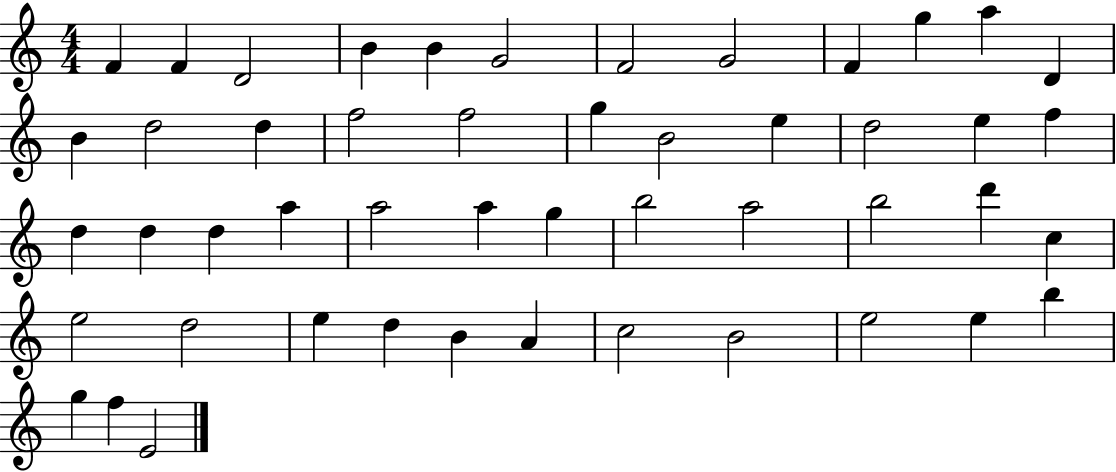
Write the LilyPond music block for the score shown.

{
  \clef treble
  \numericTimeSignature
  \time 4/4
  \key c \major
  f'4 f'4 d'2 | b'4 b'4 g'2 | f'2 g'2 | f'4 g''4 a''4 d'4 | \break b'4 d''2 d''4 | f''2 f''2 | g''4 b'2 e''4 | d''2 e''4 f''4 | \break d''4 d''4 d''4 a''4 | a''2 a''4 g''4 | b''2 a''2 | b''2 d'''4 c''4 | \break e''2 d''2 | e''4 d''4 b'4 a'4 | c''2 b'2 | e''2 e''4 b''4 | \break g''4 f''4 e'2 | \bar "|."
}